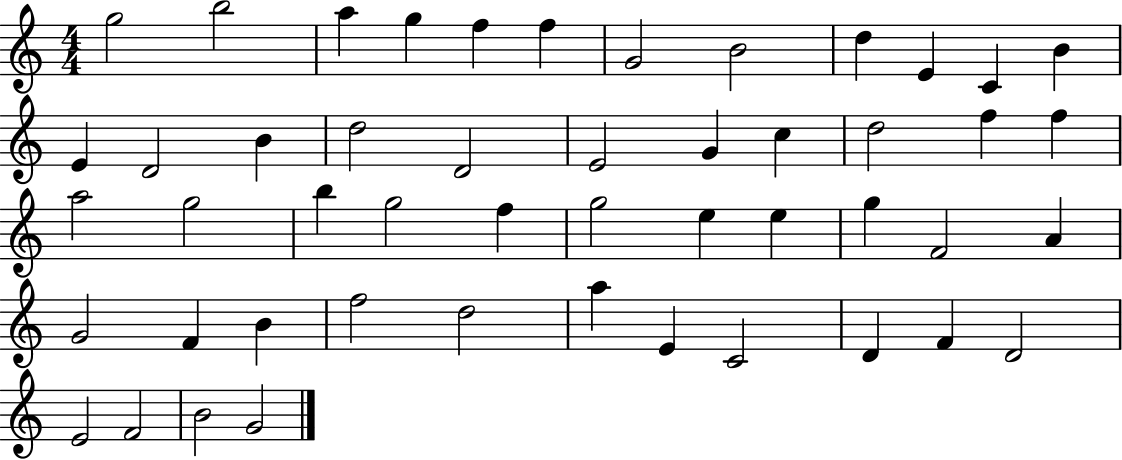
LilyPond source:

{
  \clef treble
  \numericTimeSignature
  \time 4/4
  \key c \major
  g''2 b''2 | a''4 g''4 f''4 f''4 | g'2 b'2 | d''4 e'4 c'4 b'4 | \break e'4 d'2 b'4 | d''2 d'2 | e'2 g'4 c''4 | d''2 f''4 f''4 | \break a''2 g''2 | b''4 g''2 f''4 | g''2 e''4 e''4 | g''4 f'2 a'4 | \break g'2 f'4 b'4 | f''2 d''2 | a''4 e'4 c'2 | d'4 f'4 d'2 | \break e'2 f'2 | b'2 g'2 | \bar "|."
}